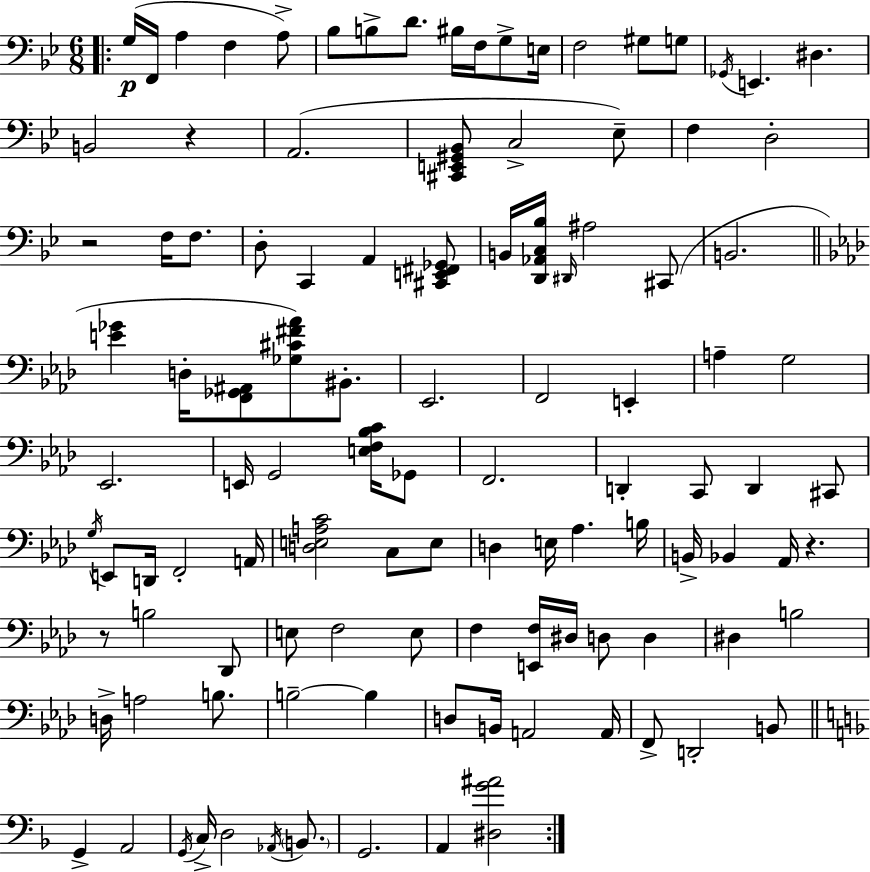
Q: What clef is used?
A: bass